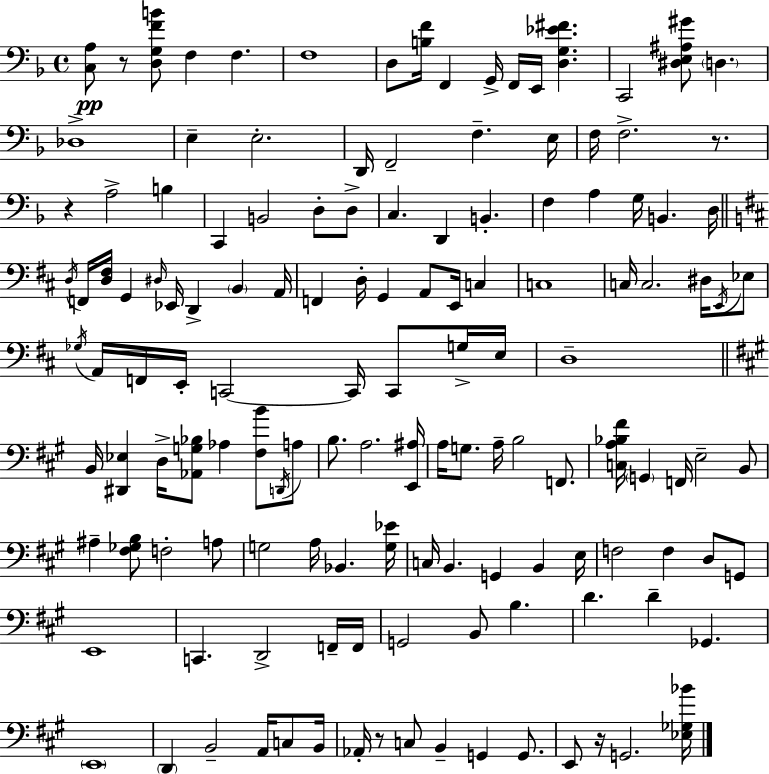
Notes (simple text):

[C3,A3]/e R/e [D3,G3,F4,B4]/e F3/q F3/q. F3/w D3/e [B3,F4]/s F2/q G2/s F2/s E2/s [D3,G3,Eb4,F#4]/q. C2/h [D#3,E3,A#3,G#4]/e D3/q. Db3/w E3/q E3/h. D2/s F2/h F3/q. E3/s F3/s F3/h. R/e. R/q A3/h B3/q C2/q B2/h D3/e D3/e C3/q. D2/q B2/q. F3/q A3/q G3/s B2/q. D3/s {D3/s} F2/s [D3,F#3]/s G2/q {D#3/s} Eb2/s D2/q B2/q A2/s F2/q D3/s G2/q A2/e E2/s C3/q C3/w C3/s C3/h. D#3/s {E2/s} Eb3/e {Gb3/s} A2/s F2/s E2/s C2/h C2/s C2/e G3/s E3/s D3/w B2/s [D#2,Eb3]/q D3/s [Ab2,G3,Bb3]/e Ab3/q [F#3,B4]/e {D2/s} A3/e B3/e. A3/h. [E2,A#3]/s A3/s G3/e. A3/s B3/h F2/e. [C3,A3,Bb3,F#4]/s G2/q F2/s E3/h B2/e A#3/q [F#3,Gb3,B3]/e F3/h A3/e G3/h A3/s Bb2/q. [G3,Eb4]/s C3/s B2/q. G2/q B2/q E3/s F3/h F3/q D3/e G2/e E2/w C2/q. D2/h F2/s F2/s G2/h B2/e B3/q. D4/q. D4/q Gb2/q. E2/w D2/q B2/h A2/s C3/e B2/s Ab2/s R/e C3/e B2/q G2/q G2/e. E2/e R/s G2/h. [Eb3,Gb3,Bb4]/s